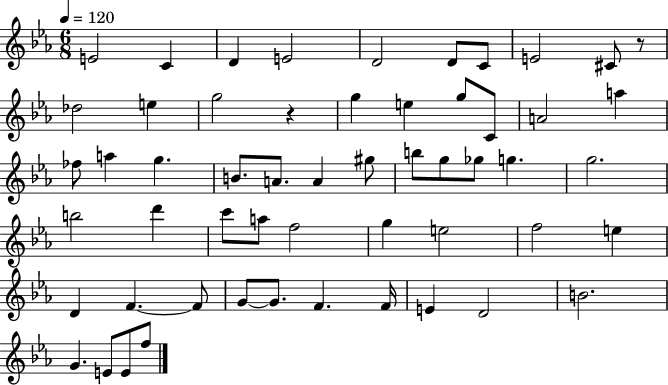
E4/h C4/q D4/q E4/h D4/h D4/e C4/e E4/h C#4/e R/e Db5/h E5/q G5/h R/q G5/q E5/q G5/e C4/e A4/h A5/q Fb5/e A5/q G5/q. B4/e. A4/e. A4/q G#5/e B5/e G5/e Gb5/e G5/q. G5/h. B5/h D6/q C6/e A5/e F5/h G5/q E5/h F5/h E5/q D4/q F4/q. F4/e G4/e G4/e. F4/q. F4/s E4/q D4/h B4/h. G4/q. E4/e E4/e F5/e